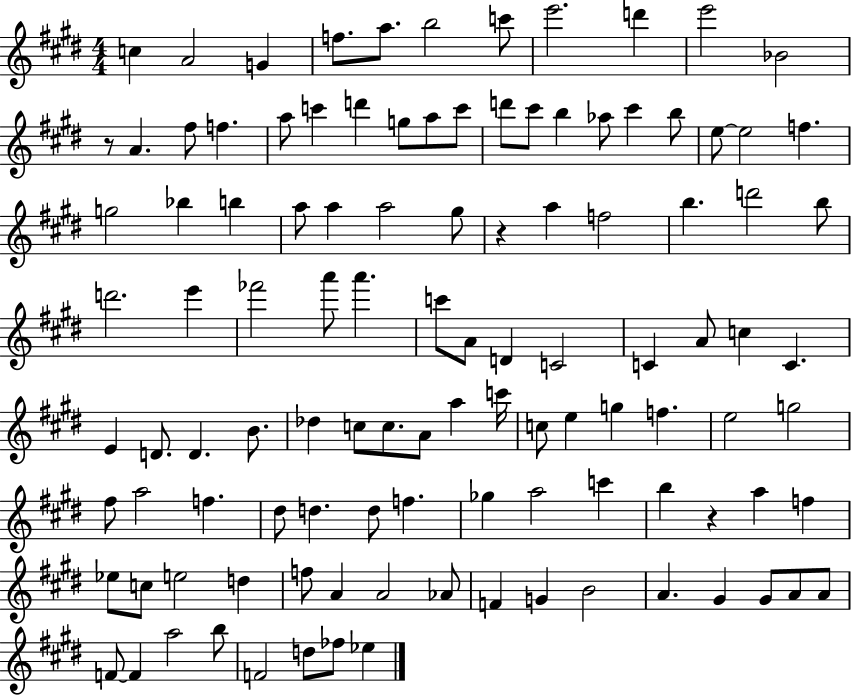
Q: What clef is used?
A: treble